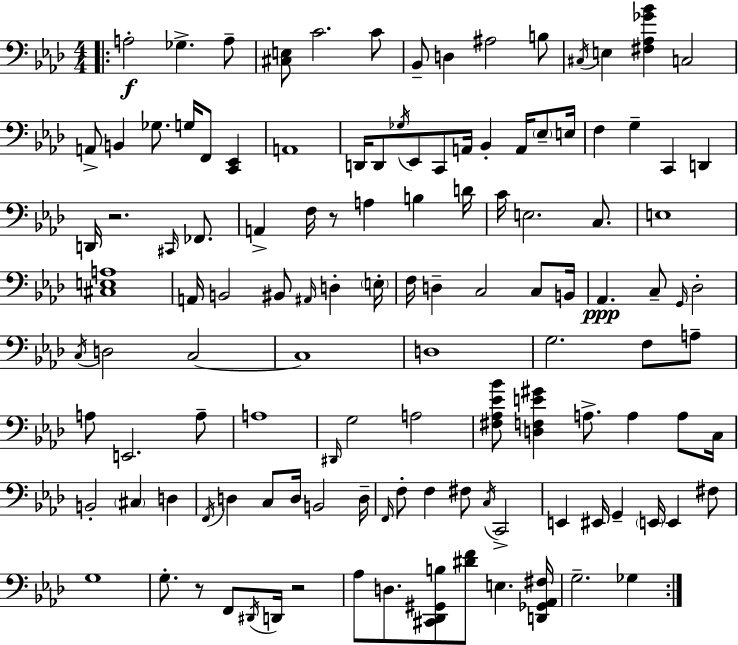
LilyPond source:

{
  \clef bass
  \numericTimeSignature
  \time 4/4
  \key f \minor
  \repeat volta 2 { \bar ".|:" a2-.\f ges4.-> a8-- | <cis e>8 c'2. c'8 | bes,8-- d4 ais2 b8 | \acciaccatura { cis16 } e4 <fis aes ges' bes'>4 c2 | \break a,8-> b,4 ges8. g16 f,8 <c, ees,>4 | a,1 | d,16 d,8 \acciaccatura { ges16 } ees,8 c,8 a,16 bes,4-. a,16 \parenthesize ees8-- e16 | f4 g4-- c,4 d,4 | \break d,16 r2. \grace { cis,16 } fes,8. | a,4-> f16 r8 a4 b4 d'16 | c'16 e2. c8. | e1 | \break <cis e a>1 | a,16 b,2 bis,8 \grace { ais,16 } d4-. \parenthesize e16-. | f16 d4-- c2 c8 b,16 | aes,4.\ppp c8-- \grace { g,16 } des2-. | \break \acciaccatura { c16 } d2 c2~ | c1 | d1 | g2. f8 a8-- | \break a8 e,2. a8-- | a1 | \grace { dis,16 } g2 a2 | <fis aes ees' bes'>8 <d f e' gis'>4 a8.-> a4 a8 c16 | \break b,2-. \parenthesize cis4 d4 | \acciaccatura { f,16 } d4 c8 d16 b,2 d16-- | \grace { f,16 } f8-. f4 fis8 \acciaccatura { c16 } c,2-> | e,4 eis,16 g,4-- \parenthesize e,16 e,4 fis8 | \break g1 | g8.-. r8 f,8 \acciaccatura { dis,16 } d,16 r2 | aes8 d8. <cis, des, gis, b>8 <dis' f'>8 e4. <d, ges, aes, fis>16 | g2.-- ges4 | \break }
}